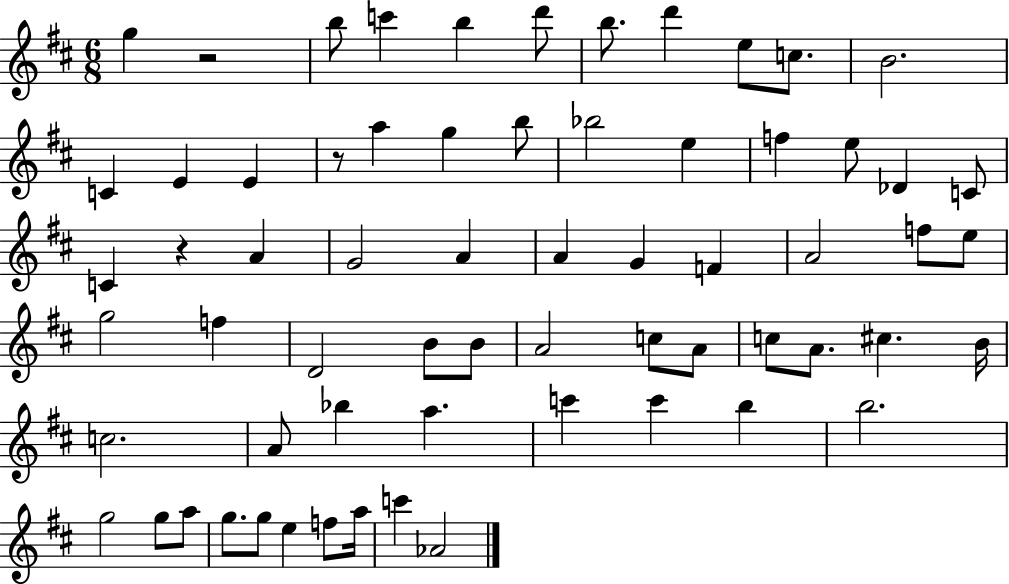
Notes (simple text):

G5/q R/h B5/e C6/q B5/q D6/e B5/e. D6/q E5/e C5/e. B4/h. C4/q E4/q E4/q R/e A5/q G5/q B5/e Bb5/h E5/q F5/q E5/e Db4/q C4/e C4/q R/q A4/q G4/h A4/q A4/q G4/q F4/q A4/h F5/e E5/e G5/h F5/q D4/h B4/e B4/e A4/h C5/e A4/e C5/e A4/e. C#5/q. B4/s C5/h. A4/e Bb5/q A5/q. C6/q C6/q B5/q B5/h. G5/h G5/e A5/e G5/e. G5/e E5/q F5/e A5/s C6/q Ab4/h